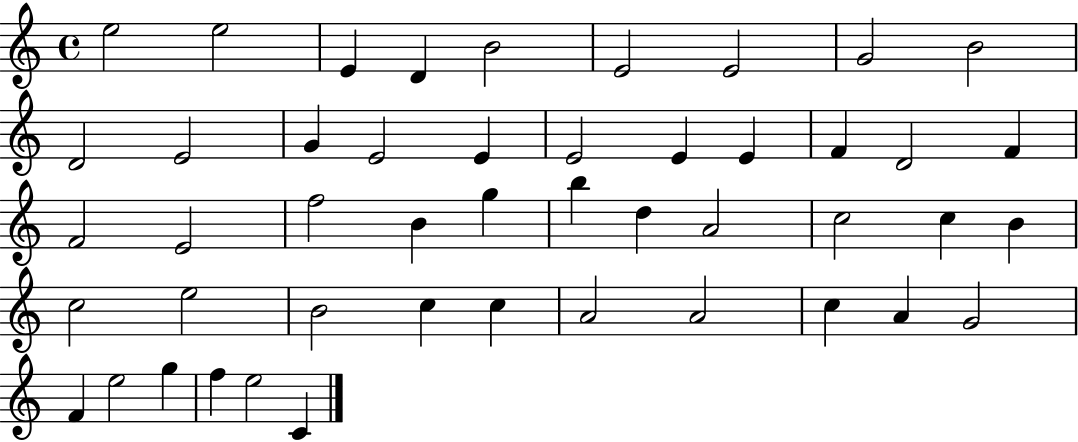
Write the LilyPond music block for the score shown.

{
  \clef treble
  \time 4/4
  \defaultTimeSignature
  \key c \major
  e''2 e''2 | e'4 d'4 b'2 | e'2 e'2 | g'2 b'2 | \break d'2 e'2 | g'4 e'2 e'4 | e'2 e'4 e'4 | f'4 d'2 f'4 | \break f'2 e'2 | f''2 b'4 g''4 | b''4 d''4 a'2 | c''2 c''4 b'4 | \break c''2 e''2 | b'2 c''4 c''4 | a'2 a'2 | c''4 a'4 g'2 | \break f'4 e''2 g''4 | f''4 e''2 c'4 | \bar "|."
}